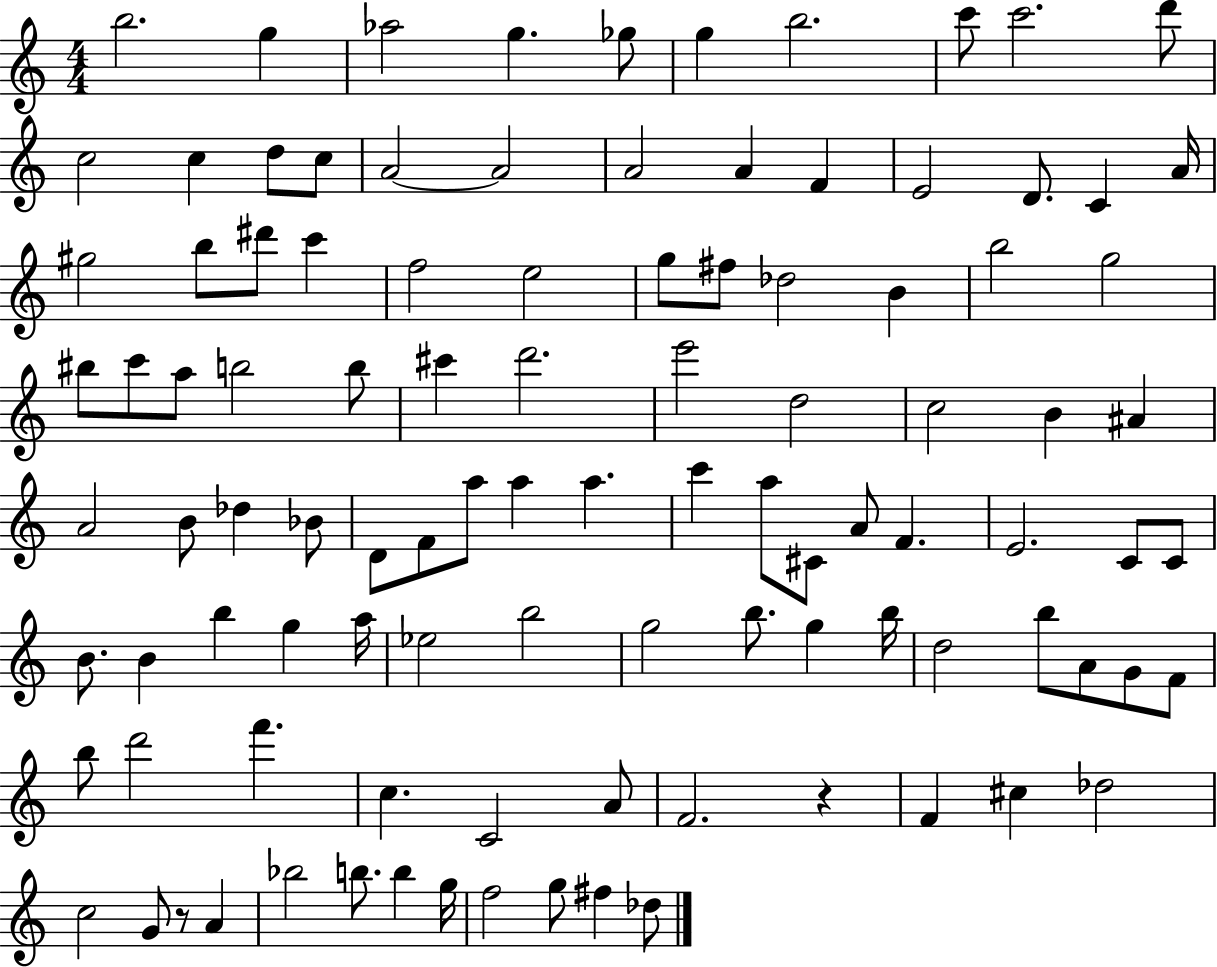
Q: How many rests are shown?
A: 2